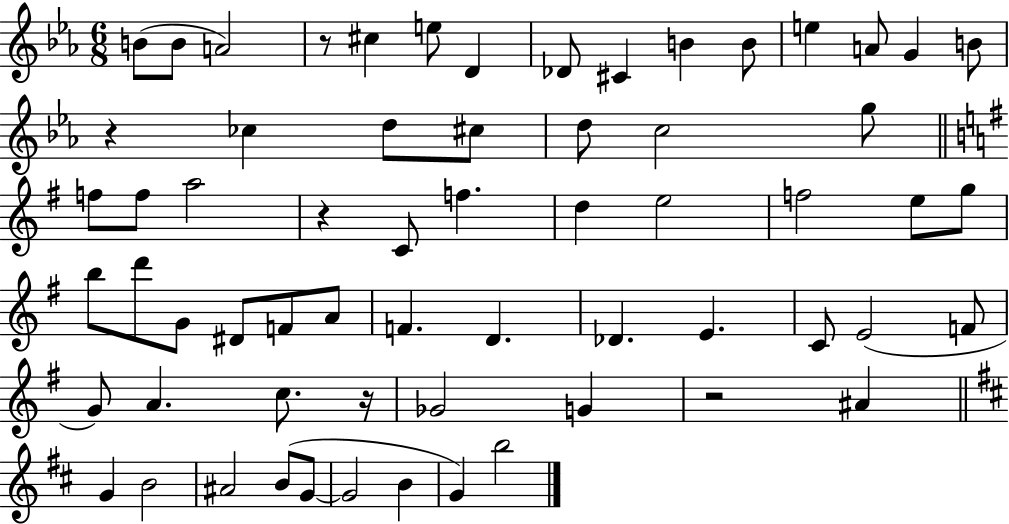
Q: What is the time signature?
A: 6/8